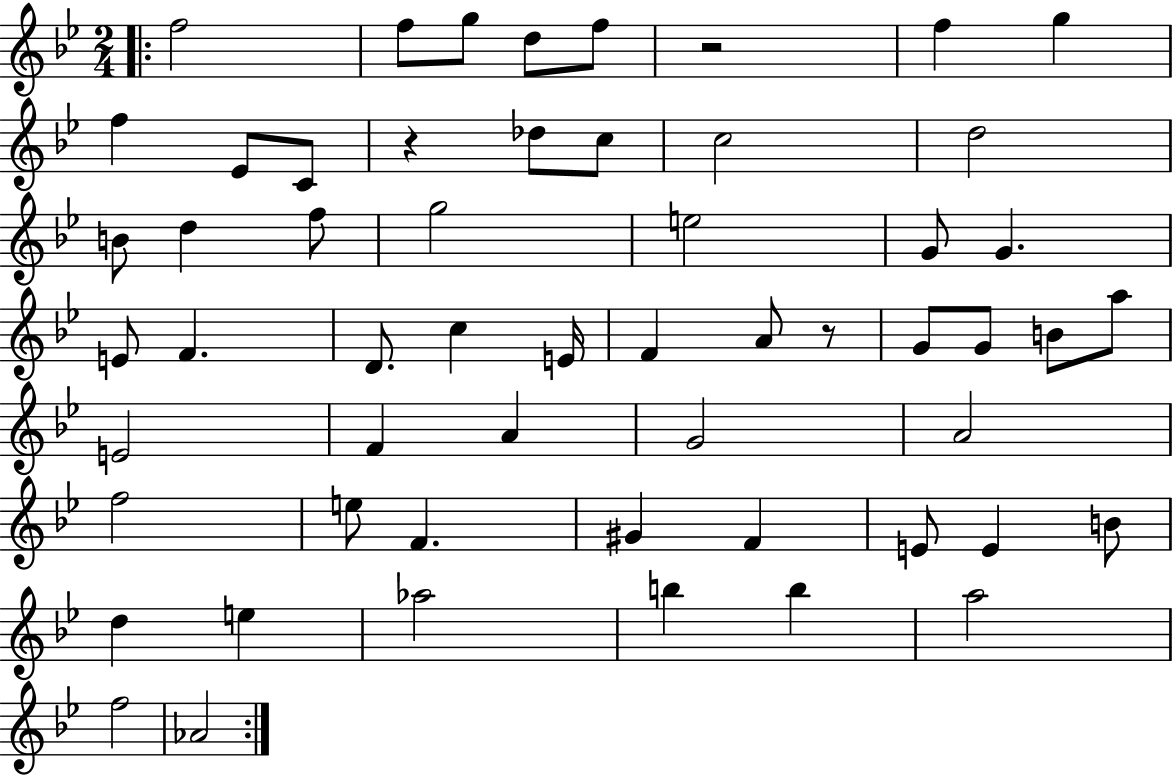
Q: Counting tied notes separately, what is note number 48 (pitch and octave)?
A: Ab5